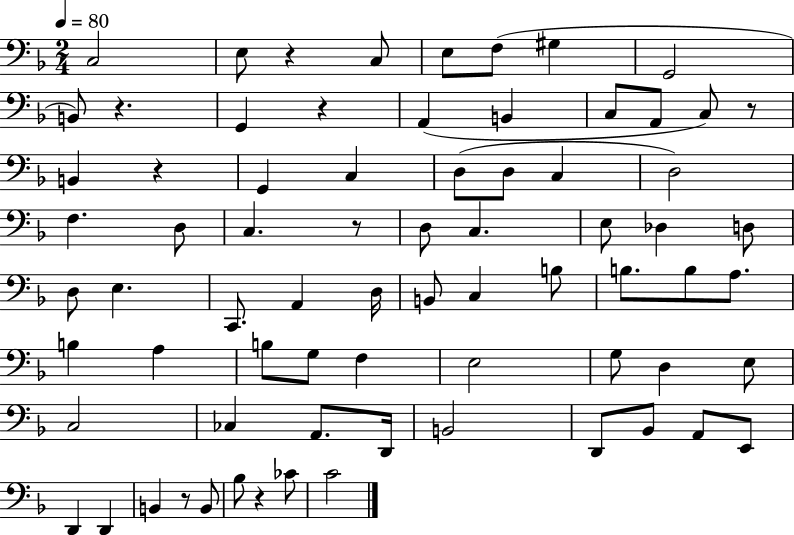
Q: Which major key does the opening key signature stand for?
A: F major